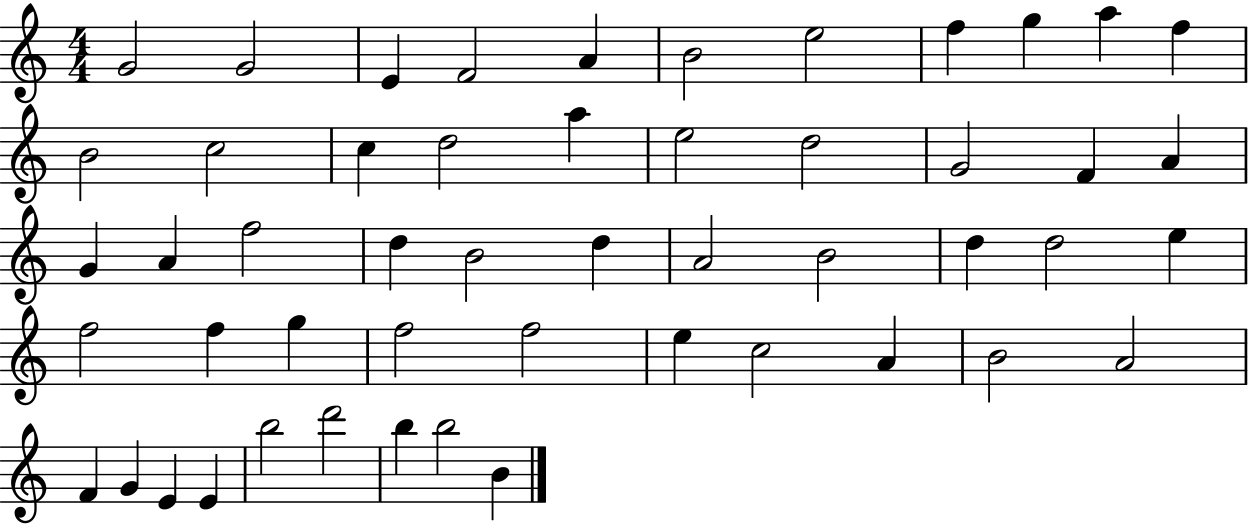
{
  \clef treble
  \numericTimeSignature
  \time 4/4
  \key c \major
  g'2 g'2 | e'4 f'2 a'4 | b'2 e''2 | f''4 g''4 a''4 f''4 | \break b'2 c''2 | c''4 d''2 a''4 | e''2 d''2 | g'2 f'4 a'4 | \break g'4 a'4 f''2 | d''4 b'2 d''4 | a'2 b'2 | d''4 d''2 e''4 | \break f''2 f''4 g''4 | f''2 f''2 | e''4 c''2 a'4 | b'2 a'2 | \break f'4 g'4 e'4 e'4 | b''2 d'''2 | b''4 b''2 b'4 | \bar "|."
}